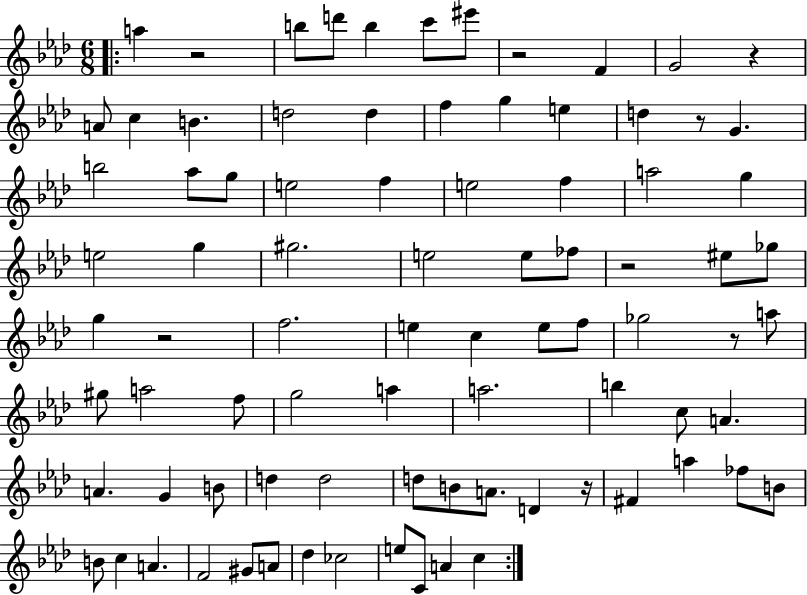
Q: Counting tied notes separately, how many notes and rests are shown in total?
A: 85